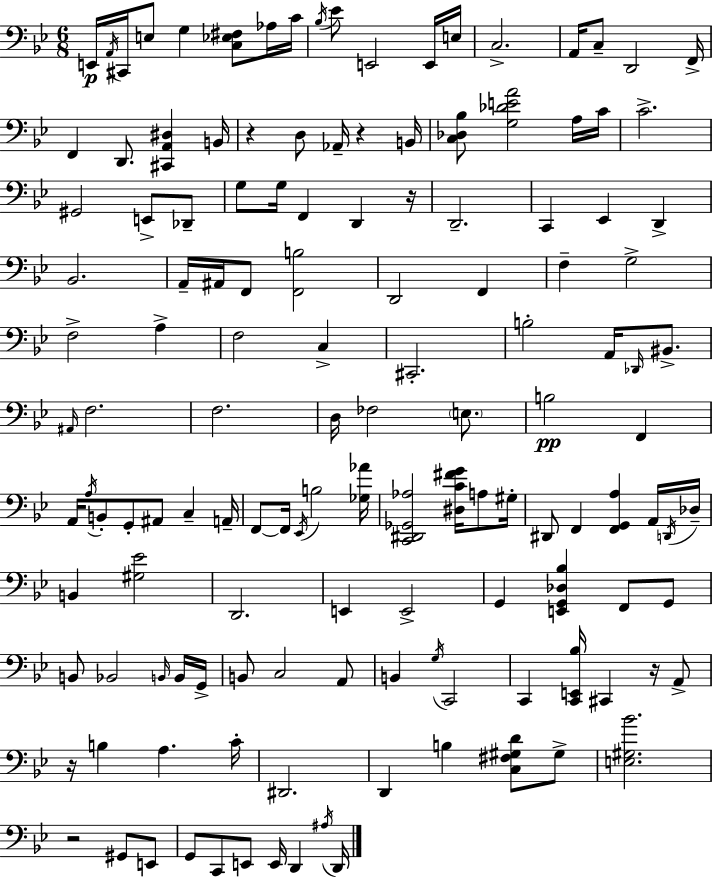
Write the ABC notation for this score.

X:1
T:
M:6/8
L:1/8
K:Gm clef=bass
!p!=E,,/2 {/A,,/2} ^C,,/2 =E, G,2 [=C,_E,^F,] _A,/2 =C/2 | {/B,/2} E =E,,4 =E,,/2 =E,/2 | !accent!C,6 | A,,/2 !tenuto!C, D,,4 !accent!F,,/2 |
F,,2 D,,3/2 [^C,,A,,^D,]2 =B,,/2 | z2 D, !tenuto!_A,,/2 z2 =B,,/2 | [C,_D,B,] [G,_D=EA]4 A,/2 C/2 | !accent!C6 |
^G,,4 !accent!=E,, !tenuto!_D,, | G, G,/2 F,,2 D,,2 z/2 | !tenuto!D,,6 | C,,2 E,,2 !accent!D,,2 |
B,,6 | !tenuto!A,,/2 ^A,,/2 F,, [F,,=B,]4 | D,,4 F,,2 | !tenuto!F,2 !accent!G,4 |
!accent!F,4 !accent!A,2 | F,4 !accent!C,2 | .^C,,6 | .=B,4 A,,/2 {_D,,/2} !accent!^B,,3/2 |
{^A,,/2} F,6 | F,6 | D,/2 _F,4 =E,3/2 | !pp!=B,4 F,,2 |
A,,/2 {/A,/2} .=B,, .G,, ^A,, !tenuto!C,2 !tenuto!=A,,/2 | F,,- F,,/2 {/E,,/2} =B,4 [_G,_A]/2 | [C,,^D,,_G,,_A,]4 [^D,C^F=G]/2 =A, .^G,/2 | ^D,, F,,2 [F,,G,,A,]2 A,,/2 {/=D,,/2} !tenuto!_D,/2 |
=B,,2 [^G,E]4 | D,,6 | =E,,2 !accent!=E,,4 | G,,2 [=E,,G,,_D,B,]2 F,, G,, |
=B,, _B,,4 {=B,,/2} =B,,/2 !accent!G,,/2 | =B,, C,4 A,, | =B,,2 {/G,/2} C,,4 | C,,2 [C,,=E,,B,]/2 ^C,,2 z/2 !accent!A,, |
z/2 =B,2 A,3 .C/2 | ^D,,6 | D,,2 =B,2 [C,^F,^G,D] !accent!^G, | [=E,^G,B]6 |
z4 ^G,, =E,, | G,, C,, =E,, =E,,/2 D,,2 {/^A,/2} D,,/2 |]